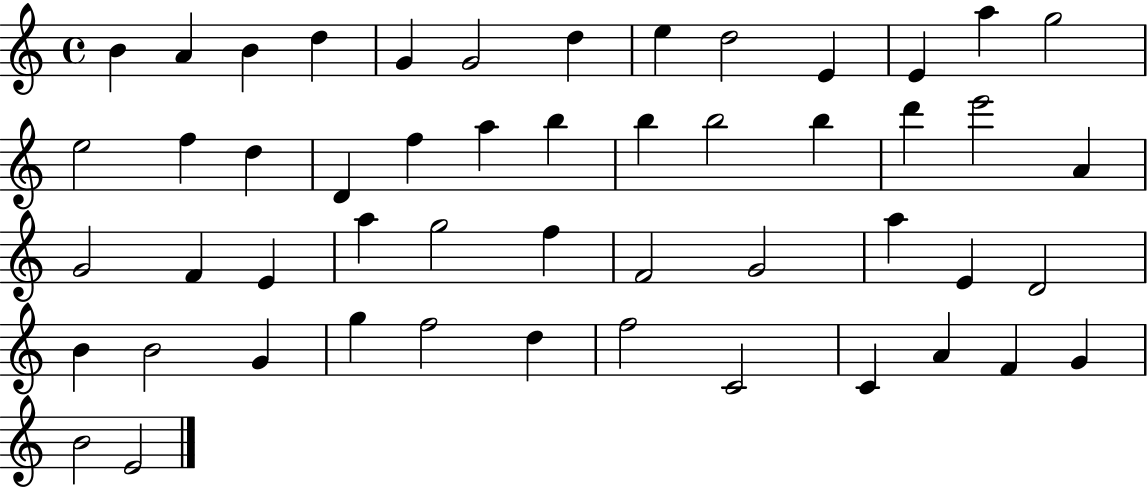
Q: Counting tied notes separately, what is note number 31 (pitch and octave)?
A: G5